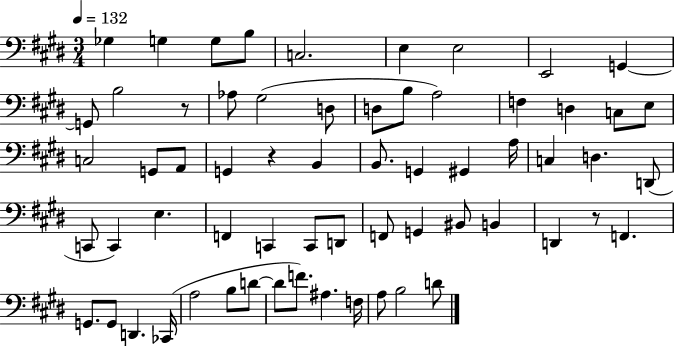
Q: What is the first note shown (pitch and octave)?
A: Gb3